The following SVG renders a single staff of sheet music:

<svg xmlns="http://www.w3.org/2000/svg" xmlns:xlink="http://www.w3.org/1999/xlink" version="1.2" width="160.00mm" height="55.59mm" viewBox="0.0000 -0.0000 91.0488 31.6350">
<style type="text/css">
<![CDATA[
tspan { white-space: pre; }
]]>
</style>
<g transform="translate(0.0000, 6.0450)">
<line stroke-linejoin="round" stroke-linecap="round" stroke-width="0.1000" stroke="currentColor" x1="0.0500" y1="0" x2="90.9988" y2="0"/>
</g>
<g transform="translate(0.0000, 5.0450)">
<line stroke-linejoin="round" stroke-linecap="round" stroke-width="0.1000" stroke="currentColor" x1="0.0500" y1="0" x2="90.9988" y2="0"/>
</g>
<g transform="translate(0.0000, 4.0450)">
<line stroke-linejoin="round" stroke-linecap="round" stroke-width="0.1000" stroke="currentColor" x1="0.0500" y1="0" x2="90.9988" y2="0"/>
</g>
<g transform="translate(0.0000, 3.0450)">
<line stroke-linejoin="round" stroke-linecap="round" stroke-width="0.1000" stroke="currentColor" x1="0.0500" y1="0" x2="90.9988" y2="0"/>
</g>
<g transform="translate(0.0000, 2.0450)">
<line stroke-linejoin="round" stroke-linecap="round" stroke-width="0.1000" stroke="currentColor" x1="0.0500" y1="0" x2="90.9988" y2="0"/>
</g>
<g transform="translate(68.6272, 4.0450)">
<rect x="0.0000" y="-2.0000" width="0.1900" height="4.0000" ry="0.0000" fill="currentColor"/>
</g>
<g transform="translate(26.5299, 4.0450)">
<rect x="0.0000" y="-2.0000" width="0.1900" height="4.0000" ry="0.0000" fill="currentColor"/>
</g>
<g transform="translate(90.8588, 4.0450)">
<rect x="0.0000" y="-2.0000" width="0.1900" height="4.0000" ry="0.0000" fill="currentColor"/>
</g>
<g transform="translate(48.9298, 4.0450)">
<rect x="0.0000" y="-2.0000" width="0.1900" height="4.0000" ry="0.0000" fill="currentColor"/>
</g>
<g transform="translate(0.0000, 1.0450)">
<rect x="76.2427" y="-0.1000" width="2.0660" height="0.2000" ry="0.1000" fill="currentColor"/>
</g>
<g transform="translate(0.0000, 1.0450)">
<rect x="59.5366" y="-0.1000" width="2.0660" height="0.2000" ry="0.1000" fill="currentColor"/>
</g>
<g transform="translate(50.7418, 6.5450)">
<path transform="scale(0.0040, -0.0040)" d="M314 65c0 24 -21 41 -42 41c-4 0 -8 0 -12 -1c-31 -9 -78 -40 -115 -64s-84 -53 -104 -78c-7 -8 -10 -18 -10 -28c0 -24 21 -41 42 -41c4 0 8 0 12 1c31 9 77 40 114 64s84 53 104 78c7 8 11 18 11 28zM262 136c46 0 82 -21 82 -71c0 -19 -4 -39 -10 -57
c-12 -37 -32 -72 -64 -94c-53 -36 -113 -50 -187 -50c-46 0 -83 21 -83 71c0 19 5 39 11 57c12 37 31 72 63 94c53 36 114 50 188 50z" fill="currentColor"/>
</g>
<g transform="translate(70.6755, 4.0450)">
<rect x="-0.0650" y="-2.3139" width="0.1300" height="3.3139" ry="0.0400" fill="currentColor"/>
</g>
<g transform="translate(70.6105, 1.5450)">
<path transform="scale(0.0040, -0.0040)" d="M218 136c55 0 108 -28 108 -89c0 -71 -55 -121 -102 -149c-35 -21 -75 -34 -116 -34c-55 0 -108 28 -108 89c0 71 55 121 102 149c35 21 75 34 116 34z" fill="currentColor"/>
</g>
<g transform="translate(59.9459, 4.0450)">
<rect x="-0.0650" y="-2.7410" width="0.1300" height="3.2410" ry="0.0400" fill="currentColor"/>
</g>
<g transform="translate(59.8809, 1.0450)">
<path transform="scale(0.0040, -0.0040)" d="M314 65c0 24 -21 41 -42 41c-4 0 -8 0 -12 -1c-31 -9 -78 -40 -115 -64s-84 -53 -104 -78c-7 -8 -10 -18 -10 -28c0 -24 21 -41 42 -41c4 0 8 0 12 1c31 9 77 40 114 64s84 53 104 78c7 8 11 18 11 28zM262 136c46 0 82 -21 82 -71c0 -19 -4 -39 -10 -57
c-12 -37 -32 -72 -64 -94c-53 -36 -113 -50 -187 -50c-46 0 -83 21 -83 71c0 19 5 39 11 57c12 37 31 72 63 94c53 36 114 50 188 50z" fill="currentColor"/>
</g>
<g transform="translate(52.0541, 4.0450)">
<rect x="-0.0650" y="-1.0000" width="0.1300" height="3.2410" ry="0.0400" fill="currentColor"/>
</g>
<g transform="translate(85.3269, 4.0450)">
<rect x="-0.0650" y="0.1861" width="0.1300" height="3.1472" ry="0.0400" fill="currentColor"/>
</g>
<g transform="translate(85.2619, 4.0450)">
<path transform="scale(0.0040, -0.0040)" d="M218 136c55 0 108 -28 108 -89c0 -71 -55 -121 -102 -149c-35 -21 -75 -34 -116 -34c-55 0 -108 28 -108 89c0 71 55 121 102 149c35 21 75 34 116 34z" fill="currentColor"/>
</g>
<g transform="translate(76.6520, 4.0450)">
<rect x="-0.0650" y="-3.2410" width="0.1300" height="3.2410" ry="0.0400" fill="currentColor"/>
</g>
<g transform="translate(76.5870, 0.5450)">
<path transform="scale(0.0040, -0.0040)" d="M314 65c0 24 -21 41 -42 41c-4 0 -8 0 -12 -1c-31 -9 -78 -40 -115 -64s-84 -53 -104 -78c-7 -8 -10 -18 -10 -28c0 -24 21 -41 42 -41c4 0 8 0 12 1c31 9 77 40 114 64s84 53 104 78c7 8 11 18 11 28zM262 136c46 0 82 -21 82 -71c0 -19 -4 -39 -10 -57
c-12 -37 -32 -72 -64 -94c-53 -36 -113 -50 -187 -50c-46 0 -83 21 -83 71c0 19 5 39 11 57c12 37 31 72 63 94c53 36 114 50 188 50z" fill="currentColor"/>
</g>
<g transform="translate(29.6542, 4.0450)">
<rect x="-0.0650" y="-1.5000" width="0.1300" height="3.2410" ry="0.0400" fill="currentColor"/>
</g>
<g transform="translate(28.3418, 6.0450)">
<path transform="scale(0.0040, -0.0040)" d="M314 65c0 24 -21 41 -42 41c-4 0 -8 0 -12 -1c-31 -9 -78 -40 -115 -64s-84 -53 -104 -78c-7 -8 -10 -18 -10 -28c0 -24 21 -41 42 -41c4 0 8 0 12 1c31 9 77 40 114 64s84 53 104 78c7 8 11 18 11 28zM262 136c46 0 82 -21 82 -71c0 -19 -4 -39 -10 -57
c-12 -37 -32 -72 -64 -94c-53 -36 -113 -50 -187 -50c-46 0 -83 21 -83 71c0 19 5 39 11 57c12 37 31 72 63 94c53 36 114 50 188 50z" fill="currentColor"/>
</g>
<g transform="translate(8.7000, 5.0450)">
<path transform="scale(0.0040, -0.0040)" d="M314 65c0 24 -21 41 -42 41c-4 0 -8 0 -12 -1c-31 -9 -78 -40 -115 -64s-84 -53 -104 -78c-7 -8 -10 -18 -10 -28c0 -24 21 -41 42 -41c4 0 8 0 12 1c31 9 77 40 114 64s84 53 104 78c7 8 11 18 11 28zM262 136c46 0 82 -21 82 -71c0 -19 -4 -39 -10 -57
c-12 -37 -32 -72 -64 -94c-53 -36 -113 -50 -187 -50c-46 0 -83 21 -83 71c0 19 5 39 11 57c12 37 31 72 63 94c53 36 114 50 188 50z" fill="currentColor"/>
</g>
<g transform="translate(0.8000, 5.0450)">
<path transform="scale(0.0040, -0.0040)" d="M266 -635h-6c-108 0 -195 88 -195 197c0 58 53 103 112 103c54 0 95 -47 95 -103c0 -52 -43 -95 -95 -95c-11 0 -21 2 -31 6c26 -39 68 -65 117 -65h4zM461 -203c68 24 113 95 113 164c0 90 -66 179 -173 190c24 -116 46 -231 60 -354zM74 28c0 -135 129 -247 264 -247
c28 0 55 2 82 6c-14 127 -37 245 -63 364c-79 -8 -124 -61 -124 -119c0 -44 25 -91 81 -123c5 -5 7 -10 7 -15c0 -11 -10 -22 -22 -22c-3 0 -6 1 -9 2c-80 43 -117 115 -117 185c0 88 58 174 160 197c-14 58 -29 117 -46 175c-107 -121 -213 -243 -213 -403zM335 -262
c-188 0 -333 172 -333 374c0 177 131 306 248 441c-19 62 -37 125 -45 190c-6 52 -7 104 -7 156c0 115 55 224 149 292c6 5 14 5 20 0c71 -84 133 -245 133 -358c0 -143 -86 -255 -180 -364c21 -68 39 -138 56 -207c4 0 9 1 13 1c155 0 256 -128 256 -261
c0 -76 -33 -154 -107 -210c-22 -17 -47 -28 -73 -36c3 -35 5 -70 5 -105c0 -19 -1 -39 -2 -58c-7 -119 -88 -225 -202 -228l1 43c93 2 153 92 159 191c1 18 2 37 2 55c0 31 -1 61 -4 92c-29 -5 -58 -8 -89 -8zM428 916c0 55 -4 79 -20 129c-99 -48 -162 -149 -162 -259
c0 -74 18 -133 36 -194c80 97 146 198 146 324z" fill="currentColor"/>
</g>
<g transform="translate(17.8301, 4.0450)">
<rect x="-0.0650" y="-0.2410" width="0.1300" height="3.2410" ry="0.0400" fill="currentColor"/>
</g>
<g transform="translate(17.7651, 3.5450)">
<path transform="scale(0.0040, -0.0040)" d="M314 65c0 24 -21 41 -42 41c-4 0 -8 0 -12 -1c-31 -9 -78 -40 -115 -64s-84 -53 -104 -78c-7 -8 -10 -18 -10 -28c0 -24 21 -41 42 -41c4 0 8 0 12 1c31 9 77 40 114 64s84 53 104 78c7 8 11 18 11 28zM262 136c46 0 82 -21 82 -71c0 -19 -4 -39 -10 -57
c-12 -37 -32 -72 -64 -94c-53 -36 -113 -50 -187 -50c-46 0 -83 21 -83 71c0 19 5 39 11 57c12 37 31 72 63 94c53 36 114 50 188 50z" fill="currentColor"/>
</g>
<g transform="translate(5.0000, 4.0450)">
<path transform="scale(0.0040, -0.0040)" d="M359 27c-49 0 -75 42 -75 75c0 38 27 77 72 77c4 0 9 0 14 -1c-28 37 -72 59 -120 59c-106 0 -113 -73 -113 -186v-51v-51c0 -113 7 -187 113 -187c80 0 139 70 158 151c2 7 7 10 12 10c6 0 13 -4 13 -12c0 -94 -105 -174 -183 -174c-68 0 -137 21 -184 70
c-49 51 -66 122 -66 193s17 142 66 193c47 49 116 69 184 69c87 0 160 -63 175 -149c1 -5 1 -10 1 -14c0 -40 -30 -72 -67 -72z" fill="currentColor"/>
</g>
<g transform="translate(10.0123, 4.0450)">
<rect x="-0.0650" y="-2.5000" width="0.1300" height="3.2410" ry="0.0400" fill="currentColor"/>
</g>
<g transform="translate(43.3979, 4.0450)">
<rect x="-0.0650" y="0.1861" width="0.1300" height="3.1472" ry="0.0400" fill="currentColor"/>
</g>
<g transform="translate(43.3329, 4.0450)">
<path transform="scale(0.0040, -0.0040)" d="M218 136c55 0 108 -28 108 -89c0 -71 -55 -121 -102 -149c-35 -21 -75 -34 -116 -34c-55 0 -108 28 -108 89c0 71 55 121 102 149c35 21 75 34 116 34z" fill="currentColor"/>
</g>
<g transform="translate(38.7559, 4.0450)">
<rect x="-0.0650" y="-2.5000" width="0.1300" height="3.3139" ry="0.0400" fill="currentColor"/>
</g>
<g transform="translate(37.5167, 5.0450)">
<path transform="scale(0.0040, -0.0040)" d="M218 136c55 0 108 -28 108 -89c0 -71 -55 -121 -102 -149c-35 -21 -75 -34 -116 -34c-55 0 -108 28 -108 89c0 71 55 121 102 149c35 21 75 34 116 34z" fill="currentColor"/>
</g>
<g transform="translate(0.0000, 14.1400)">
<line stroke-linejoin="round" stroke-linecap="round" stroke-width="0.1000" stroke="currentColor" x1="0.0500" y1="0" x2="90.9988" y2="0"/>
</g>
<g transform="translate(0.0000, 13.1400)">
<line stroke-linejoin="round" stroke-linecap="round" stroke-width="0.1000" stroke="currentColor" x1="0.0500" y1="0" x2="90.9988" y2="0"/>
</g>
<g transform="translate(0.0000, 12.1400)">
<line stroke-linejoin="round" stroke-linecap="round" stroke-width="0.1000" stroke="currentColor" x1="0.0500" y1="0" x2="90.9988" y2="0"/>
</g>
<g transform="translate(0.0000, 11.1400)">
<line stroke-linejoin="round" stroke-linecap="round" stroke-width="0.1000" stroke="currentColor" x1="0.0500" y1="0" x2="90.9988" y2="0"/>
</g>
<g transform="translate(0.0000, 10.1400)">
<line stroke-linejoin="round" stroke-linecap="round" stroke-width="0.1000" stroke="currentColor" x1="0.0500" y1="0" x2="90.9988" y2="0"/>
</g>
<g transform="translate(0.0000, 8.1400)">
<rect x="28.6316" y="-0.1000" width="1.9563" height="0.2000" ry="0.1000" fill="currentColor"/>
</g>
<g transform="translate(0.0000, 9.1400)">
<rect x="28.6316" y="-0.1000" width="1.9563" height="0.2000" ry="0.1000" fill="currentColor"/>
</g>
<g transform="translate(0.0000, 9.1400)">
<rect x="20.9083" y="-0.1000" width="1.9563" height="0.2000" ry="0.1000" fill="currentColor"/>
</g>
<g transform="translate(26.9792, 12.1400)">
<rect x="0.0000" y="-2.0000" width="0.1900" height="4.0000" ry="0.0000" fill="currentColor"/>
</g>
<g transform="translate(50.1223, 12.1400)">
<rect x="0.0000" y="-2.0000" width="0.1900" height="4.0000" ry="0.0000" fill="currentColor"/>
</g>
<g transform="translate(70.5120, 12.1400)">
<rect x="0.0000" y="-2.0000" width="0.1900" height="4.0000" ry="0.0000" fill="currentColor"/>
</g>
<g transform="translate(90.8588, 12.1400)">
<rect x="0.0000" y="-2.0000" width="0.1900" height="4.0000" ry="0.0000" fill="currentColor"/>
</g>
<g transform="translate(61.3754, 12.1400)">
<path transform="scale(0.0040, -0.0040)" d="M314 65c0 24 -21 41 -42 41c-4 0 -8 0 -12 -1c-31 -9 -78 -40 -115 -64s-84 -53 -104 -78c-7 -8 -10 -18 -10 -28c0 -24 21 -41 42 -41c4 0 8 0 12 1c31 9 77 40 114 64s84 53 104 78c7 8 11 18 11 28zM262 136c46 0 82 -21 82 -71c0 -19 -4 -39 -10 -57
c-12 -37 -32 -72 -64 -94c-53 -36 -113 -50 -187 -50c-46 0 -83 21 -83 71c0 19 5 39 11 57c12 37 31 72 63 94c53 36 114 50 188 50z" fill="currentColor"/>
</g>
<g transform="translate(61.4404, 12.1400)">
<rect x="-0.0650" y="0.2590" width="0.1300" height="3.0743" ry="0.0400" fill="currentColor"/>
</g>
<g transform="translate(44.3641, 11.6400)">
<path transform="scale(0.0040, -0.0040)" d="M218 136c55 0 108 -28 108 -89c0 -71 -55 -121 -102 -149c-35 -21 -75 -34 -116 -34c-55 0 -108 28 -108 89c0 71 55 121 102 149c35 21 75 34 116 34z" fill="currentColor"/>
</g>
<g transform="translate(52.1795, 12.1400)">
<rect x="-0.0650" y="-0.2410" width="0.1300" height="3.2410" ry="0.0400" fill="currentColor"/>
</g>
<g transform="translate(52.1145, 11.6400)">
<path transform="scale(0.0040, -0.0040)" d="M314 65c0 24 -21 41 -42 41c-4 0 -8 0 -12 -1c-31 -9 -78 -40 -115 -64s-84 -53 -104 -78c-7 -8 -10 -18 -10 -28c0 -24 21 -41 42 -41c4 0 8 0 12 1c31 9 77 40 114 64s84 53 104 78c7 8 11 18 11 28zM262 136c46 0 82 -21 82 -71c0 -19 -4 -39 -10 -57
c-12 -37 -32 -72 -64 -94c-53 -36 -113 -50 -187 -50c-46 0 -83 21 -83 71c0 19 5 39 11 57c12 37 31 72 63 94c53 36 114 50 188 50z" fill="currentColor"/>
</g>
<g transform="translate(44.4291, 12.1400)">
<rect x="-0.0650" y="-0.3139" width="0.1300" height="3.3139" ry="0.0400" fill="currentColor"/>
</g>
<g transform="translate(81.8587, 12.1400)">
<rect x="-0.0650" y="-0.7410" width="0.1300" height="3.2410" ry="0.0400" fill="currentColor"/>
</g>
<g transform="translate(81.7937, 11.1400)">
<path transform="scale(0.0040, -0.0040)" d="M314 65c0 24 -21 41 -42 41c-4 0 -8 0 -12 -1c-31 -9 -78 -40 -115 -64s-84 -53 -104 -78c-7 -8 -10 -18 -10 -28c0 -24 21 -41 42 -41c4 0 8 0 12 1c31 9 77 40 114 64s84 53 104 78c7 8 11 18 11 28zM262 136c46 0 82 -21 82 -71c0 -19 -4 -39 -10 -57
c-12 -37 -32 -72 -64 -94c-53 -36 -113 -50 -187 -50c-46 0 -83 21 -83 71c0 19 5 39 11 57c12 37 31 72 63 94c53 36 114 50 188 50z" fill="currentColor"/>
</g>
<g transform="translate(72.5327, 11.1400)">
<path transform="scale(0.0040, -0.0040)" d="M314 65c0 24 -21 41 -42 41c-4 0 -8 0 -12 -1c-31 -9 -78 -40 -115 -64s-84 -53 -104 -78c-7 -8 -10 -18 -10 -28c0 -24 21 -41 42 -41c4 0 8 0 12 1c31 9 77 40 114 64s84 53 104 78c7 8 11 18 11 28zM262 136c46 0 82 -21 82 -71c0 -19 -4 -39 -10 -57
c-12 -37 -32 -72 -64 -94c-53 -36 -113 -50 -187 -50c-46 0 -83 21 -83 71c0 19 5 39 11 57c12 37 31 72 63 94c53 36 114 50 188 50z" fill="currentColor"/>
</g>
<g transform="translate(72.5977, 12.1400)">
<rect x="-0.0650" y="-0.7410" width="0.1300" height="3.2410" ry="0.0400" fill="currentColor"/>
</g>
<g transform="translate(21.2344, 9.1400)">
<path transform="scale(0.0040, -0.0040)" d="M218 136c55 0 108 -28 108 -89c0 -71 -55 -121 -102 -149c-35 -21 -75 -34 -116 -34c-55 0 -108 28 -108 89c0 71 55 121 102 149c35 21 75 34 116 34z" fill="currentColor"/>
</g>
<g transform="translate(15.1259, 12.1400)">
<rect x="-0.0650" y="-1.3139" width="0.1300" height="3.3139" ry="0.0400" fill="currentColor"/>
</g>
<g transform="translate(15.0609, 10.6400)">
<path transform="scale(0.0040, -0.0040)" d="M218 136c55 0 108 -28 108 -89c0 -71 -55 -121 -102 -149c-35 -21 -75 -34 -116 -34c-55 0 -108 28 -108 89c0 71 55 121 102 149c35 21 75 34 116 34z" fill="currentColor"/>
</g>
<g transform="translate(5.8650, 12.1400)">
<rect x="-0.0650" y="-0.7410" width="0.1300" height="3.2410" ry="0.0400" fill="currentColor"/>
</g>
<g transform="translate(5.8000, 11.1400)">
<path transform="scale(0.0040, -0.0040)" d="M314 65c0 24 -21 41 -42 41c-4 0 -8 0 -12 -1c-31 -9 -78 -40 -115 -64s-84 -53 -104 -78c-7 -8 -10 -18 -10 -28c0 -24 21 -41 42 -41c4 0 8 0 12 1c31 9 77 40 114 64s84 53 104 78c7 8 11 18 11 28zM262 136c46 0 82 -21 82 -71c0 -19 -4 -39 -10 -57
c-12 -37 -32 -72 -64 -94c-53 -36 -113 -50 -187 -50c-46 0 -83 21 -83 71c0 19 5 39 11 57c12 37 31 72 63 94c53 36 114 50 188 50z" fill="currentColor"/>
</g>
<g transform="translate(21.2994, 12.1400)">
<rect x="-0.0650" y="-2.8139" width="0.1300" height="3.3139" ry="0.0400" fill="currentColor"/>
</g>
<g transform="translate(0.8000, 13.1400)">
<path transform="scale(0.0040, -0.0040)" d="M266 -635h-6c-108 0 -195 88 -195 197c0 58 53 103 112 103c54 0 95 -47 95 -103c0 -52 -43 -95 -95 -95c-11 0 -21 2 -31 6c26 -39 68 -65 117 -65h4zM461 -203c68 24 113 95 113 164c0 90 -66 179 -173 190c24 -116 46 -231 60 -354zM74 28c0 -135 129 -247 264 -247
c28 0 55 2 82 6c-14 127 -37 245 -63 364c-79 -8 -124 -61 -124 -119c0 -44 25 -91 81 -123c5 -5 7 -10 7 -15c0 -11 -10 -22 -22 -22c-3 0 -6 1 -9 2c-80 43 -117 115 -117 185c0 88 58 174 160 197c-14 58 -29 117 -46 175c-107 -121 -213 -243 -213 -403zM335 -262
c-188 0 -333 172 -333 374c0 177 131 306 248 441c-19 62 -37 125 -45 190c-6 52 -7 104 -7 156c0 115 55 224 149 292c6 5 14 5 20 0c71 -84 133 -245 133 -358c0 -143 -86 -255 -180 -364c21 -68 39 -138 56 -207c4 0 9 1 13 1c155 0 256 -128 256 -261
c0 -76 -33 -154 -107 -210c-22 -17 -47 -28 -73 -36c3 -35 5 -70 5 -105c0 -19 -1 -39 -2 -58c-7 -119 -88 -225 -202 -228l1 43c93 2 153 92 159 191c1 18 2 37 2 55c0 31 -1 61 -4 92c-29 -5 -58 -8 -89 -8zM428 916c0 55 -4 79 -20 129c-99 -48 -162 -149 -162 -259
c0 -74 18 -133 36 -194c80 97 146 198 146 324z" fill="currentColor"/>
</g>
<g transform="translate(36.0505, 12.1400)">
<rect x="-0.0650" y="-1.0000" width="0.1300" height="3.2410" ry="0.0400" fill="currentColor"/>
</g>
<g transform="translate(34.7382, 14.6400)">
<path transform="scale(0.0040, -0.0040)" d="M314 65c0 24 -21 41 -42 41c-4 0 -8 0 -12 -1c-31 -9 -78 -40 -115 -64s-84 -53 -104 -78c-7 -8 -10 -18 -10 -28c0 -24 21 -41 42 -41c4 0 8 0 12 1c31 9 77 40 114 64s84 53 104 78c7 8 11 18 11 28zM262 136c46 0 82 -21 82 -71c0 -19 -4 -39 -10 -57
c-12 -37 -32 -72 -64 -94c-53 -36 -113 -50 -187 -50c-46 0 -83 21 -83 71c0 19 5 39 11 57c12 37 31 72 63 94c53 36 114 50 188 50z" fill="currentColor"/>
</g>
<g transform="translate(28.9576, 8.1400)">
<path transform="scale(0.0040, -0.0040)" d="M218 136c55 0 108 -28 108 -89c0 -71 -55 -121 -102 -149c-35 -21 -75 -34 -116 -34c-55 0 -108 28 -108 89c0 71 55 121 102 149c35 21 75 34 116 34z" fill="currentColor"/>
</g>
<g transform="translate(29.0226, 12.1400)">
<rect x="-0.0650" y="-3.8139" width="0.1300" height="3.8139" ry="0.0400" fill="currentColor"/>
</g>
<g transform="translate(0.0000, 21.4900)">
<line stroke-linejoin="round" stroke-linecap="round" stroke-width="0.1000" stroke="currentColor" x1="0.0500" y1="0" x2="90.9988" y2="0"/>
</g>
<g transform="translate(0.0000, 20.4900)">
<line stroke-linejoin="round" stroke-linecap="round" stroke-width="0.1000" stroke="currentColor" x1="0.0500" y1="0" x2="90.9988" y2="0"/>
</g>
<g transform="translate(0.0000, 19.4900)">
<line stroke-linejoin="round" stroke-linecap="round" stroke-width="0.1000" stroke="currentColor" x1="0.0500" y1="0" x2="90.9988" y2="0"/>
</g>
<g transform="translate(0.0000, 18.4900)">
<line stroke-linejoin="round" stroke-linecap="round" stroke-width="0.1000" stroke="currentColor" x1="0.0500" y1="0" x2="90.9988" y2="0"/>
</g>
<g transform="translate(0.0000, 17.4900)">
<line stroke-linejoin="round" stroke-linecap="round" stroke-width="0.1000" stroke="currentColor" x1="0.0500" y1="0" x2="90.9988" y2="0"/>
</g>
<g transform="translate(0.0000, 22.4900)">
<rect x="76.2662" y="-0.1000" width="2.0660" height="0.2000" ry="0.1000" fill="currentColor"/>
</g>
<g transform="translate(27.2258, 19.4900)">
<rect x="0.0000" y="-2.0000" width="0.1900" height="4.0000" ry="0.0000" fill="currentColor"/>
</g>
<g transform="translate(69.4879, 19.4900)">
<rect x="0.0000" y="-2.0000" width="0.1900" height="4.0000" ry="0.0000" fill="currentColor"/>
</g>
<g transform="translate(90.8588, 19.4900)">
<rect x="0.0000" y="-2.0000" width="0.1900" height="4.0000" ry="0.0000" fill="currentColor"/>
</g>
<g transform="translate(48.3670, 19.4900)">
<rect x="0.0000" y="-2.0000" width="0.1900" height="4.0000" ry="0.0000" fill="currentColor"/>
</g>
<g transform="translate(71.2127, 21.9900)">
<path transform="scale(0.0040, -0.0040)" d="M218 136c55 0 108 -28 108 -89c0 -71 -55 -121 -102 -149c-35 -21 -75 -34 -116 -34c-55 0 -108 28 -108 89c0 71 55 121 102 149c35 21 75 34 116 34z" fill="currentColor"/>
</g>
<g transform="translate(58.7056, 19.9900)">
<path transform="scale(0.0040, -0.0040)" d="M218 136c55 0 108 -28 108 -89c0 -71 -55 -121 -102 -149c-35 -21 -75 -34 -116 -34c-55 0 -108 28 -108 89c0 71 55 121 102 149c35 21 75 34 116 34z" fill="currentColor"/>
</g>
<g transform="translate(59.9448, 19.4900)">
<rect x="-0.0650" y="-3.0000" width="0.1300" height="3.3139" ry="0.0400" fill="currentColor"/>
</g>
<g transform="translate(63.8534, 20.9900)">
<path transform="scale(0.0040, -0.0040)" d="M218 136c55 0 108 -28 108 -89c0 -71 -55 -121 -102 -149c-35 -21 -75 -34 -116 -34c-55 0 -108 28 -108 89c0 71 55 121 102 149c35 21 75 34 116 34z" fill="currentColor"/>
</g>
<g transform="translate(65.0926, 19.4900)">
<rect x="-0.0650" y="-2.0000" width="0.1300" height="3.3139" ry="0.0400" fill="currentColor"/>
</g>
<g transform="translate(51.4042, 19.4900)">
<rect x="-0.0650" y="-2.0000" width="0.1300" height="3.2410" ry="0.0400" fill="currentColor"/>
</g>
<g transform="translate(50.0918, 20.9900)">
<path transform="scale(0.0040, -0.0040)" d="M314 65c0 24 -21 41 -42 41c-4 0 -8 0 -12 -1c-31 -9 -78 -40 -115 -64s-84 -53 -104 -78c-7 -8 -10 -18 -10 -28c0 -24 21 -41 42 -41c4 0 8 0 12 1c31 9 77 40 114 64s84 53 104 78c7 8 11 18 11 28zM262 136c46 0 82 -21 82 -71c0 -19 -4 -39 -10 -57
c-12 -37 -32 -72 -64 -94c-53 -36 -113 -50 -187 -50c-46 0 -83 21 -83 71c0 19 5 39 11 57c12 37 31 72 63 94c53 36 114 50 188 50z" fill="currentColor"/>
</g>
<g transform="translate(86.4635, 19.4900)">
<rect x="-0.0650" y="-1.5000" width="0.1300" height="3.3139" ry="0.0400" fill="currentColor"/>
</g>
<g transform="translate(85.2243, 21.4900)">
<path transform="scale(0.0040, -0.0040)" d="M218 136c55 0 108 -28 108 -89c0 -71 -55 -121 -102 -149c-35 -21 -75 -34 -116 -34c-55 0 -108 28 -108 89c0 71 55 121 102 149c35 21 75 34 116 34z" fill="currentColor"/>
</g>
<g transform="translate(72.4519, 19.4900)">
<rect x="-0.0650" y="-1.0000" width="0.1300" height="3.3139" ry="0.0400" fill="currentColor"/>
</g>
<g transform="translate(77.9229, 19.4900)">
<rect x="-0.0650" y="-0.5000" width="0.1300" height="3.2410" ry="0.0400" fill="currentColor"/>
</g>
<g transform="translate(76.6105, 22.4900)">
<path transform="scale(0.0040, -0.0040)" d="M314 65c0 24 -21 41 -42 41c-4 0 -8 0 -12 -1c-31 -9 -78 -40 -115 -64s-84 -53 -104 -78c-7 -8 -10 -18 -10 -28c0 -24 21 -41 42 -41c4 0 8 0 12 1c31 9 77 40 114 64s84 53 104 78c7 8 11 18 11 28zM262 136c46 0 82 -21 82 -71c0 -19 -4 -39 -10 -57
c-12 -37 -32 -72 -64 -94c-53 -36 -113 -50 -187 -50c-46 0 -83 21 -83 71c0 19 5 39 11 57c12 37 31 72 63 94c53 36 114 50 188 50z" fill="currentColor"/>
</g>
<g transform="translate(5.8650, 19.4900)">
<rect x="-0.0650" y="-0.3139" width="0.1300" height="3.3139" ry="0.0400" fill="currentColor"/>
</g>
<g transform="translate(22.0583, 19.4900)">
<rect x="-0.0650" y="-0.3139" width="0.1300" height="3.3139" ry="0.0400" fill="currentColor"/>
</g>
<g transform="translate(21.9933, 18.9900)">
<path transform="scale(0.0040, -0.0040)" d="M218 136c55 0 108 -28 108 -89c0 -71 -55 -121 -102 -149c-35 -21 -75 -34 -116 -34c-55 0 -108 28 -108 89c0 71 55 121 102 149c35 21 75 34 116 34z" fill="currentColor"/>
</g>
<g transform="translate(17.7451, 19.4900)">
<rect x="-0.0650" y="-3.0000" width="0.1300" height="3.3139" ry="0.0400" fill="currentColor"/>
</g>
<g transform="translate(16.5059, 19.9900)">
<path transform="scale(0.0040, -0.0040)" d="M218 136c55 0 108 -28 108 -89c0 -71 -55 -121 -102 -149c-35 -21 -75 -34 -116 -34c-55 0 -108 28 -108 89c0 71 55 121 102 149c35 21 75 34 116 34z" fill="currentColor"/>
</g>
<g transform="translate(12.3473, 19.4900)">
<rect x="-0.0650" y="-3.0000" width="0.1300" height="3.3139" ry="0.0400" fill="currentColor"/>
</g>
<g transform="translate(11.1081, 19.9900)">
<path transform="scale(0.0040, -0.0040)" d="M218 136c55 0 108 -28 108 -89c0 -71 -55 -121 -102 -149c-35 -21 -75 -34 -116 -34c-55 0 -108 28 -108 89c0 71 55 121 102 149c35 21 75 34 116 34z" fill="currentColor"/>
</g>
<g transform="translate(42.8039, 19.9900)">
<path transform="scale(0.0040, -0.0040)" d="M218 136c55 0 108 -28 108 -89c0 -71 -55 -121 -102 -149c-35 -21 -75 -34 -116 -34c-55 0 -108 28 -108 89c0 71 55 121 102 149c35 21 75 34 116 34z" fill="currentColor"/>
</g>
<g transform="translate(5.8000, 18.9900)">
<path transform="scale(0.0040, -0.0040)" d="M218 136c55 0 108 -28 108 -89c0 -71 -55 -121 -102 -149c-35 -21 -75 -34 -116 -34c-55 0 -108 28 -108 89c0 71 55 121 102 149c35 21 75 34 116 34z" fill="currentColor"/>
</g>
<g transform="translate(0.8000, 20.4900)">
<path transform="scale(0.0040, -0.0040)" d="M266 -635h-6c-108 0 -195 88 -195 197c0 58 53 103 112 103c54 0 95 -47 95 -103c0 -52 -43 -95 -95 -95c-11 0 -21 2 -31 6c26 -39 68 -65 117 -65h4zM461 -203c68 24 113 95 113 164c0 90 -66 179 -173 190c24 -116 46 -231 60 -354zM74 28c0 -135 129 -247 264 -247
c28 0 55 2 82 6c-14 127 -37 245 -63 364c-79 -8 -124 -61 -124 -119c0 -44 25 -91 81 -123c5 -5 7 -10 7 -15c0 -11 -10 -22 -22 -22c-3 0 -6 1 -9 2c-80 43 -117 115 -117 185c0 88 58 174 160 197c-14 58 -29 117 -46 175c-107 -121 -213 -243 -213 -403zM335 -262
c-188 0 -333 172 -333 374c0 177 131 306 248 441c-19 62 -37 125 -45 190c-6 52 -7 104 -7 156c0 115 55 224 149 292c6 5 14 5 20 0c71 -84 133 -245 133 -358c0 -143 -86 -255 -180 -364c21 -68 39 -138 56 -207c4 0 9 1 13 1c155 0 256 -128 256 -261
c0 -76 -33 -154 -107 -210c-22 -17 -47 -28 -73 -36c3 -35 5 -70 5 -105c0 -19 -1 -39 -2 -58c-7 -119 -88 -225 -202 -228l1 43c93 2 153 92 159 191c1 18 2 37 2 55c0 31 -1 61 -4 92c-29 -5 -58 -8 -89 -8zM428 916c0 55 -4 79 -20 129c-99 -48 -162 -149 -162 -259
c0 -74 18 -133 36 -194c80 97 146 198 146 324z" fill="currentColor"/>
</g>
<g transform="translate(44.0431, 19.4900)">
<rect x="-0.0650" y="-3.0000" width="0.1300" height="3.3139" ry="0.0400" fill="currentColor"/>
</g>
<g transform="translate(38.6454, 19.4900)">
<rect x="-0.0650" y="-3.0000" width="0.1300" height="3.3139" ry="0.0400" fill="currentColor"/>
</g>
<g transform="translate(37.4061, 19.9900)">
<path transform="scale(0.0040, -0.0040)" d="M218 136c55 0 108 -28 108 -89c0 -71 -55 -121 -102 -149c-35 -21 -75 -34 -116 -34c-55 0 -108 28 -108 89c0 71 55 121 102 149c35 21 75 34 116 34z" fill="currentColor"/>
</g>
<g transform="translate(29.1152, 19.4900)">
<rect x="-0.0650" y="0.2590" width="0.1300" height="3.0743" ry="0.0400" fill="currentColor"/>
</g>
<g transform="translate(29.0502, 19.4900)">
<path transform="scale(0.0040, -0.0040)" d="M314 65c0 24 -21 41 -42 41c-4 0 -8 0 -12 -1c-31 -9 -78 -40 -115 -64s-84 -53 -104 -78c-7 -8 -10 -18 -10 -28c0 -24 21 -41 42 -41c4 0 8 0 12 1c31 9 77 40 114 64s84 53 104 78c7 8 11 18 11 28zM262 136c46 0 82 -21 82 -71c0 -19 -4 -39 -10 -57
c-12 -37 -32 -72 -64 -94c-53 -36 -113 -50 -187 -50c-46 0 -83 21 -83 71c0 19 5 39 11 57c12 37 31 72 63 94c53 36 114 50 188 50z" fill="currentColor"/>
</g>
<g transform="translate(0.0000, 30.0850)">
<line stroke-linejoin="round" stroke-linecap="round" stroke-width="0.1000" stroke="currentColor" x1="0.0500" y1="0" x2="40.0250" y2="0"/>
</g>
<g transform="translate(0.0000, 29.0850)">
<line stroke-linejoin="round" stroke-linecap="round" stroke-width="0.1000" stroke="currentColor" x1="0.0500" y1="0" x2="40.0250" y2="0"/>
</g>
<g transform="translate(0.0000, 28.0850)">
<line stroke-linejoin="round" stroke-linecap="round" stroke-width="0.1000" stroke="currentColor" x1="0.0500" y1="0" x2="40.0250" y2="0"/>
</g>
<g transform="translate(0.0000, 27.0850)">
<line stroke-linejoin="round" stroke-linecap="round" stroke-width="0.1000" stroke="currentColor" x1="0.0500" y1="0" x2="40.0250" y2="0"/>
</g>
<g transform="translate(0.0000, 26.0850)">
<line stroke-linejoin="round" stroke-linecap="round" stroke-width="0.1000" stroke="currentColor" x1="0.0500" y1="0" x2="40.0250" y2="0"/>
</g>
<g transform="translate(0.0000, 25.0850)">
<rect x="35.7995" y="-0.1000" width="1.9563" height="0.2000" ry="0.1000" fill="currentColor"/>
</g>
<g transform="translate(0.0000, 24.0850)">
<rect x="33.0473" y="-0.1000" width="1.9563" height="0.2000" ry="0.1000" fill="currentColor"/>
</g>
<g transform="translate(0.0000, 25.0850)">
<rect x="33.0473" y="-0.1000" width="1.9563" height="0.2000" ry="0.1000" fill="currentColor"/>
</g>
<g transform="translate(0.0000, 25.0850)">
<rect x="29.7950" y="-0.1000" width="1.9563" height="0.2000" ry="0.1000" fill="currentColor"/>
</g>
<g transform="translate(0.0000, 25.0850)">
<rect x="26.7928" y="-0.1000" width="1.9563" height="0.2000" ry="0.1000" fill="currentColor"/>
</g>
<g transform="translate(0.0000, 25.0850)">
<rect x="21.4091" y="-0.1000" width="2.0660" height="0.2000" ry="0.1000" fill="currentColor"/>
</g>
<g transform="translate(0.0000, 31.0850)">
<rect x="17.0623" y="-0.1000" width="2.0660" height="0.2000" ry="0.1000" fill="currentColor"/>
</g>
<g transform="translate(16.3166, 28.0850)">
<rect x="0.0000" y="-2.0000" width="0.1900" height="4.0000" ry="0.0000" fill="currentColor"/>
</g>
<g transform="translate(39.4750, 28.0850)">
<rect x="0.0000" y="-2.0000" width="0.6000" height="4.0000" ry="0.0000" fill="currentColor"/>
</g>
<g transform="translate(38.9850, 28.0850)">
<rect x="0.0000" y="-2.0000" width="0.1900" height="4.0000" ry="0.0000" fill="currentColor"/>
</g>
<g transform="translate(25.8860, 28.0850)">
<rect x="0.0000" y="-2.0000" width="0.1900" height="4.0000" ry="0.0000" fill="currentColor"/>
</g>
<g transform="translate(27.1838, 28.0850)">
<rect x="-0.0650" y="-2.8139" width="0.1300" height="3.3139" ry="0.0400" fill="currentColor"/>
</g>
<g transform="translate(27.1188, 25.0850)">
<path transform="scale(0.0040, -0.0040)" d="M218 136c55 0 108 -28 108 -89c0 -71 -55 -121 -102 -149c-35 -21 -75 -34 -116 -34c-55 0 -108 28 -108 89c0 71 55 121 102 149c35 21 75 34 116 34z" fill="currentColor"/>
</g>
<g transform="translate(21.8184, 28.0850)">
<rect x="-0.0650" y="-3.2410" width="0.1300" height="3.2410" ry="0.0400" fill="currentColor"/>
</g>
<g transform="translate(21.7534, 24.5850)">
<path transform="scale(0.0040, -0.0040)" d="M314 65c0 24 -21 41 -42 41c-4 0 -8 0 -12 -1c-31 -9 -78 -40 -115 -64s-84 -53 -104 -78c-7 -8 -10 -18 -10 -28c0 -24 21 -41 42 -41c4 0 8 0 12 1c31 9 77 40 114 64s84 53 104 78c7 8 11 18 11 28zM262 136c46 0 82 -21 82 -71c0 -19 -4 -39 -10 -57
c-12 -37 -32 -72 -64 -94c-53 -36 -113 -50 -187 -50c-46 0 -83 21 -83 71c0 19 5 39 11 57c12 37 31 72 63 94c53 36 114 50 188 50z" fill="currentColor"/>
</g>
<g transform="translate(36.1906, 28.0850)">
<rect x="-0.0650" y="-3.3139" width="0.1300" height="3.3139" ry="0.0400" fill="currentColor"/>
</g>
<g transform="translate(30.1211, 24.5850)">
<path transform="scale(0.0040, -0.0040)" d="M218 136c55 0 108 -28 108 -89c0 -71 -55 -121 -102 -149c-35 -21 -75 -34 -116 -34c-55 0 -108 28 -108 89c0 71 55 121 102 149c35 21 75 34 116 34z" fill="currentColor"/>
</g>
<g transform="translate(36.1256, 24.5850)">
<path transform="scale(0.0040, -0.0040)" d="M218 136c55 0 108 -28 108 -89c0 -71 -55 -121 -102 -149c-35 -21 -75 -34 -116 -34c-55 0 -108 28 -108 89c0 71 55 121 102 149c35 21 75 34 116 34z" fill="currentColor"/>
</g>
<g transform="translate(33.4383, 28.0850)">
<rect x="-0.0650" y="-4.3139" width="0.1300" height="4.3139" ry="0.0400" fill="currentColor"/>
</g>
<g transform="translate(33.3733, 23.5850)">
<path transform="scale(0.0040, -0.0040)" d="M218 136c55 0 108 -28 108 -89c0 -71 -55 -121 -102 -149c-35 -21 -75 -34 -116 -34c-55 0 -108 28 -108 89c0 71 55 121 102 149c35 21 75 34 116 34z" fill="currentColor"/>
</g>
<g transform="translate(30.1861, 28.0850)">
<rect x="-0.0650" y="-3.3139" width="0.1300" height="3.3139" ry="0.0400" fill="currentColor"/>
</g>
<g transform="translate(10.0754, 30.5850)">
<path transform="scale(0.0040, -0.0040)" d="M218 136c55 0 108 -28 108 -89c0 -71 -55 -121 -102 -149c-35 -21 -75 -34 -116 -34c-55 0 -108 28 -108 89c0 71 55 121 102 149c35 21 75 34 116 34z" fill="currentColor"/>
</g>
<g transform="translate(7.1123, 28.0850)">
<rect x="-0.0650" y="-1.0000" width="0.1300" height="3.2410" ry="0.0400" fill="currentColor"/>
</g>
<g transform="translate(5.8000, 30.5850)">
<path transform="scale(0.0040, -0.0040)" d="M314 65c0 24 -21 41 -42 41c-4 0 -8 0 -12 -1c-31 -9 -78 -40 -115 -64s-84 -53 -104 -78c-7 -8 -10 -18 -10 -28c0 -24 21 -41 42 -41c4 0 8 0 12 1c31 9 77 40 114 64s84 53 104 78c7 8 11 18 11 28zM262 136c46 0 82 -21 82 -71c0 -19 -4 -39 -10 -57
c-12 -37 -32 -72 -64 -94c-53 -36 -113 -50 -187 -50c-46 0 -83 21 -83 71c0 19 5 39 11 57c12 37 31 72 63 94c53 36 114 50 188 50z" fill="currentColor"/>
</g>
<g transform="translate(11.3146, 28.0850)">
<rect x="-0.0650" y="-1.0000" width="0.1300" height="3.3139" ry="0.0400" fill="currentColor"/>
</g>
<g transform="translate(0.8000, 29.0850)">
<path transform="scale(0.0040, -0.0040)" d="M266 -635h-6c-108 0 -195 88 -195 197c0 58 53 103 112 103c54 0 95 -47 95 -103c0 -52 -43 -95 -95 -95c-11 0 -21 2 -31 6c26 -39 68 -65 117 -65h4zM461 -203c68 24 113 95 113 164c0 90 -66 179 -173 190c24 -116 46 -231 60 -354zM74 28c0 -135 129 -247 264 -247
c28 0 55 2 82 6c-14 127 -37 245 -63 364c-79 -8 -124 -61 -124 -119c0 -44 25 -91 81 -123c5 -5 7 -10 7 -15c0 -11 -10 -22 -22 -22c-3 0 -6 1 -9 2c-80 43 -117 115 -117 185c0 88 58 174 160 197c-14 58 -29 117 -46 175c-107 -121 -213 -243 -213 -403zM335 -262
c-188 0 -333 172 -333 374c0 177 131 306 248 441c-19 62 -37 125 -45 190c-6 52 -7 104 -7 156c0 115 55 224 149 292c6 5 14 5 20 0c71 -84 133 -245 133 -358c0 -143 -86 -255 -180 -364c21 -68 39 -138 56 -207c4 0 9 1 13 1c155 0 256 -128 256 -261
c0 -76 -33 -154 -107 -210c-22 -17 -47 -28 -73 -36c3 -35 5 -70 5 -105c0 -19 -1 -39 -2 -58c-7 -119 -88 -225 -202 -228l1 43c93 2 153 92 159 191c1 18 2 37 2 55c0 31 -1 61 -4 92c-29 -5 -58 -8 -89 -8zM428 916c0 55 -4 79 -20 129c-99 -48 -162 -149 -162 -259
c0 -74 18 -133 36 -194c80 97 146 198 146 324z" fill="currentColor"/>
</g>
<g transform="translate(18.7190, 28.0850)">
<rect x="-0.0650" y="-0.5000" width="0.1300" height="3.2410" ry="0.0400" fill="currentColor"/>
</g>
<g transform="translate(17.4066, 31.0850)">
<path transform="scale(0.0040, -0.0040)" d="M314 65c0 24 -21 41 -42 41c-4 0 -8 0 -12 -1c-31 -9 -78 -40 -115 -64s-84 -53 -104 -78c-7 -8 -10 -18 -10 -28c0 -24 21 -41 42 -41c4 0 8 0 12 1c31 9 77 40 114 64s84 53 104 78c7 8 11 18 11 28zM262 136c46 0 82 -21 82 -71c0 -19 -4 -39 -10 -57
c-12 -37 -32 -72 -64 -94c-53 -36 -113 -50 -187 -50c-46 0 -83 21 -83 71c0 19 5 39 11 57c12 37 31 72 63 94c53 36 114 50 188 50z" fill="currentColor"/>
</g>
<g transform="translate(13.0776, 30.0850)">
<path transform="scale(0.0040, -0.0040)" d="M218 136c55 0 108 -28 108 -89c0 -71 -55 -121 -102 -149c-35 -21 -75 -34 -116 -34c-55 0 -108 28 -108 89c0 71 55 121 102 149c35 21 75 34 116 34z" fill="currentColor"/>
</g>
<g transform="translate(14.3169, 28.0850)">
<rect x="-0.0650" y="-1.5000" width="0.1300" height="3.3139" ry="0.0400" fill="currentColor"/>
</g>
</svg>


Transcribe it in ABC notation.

X:1
T:
M:C
L:1/8
K:C
G4 c4 | E4 G2 B2 | D4 a4 | g2 b4 B2 |
d4 e2 a2 | c'2 D4 c2 | c4 B4 | d4 d4 |
c2 A2 A2 c2 | B4 A2 A2 | F4 A2 F2 | D2 C4 E2 |
D4 D2 E2 | C4 b4 | a2 b2 d'2 b2 |]